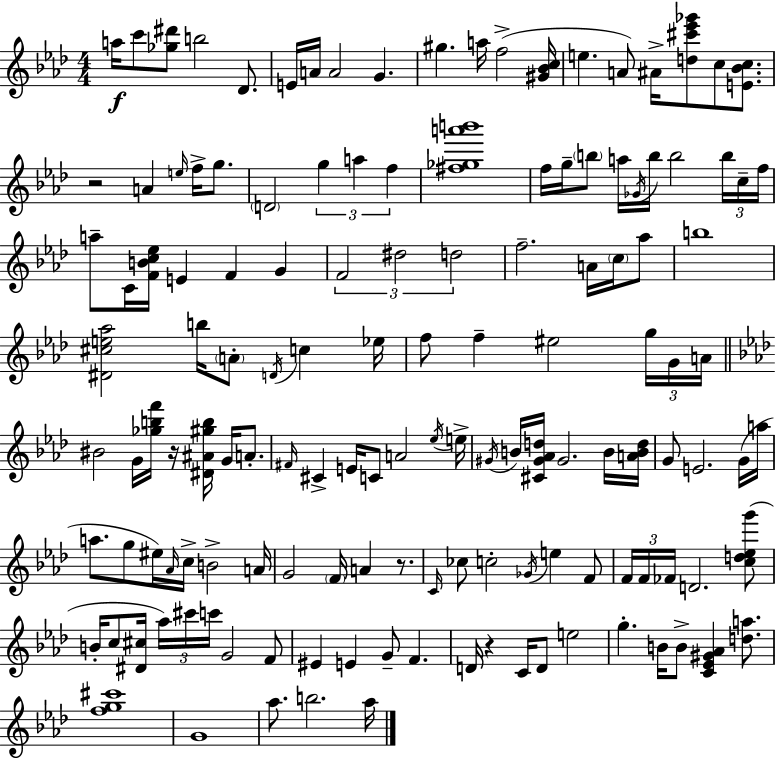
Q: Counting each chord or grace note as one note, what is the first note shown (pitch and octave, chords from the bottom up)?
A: A5